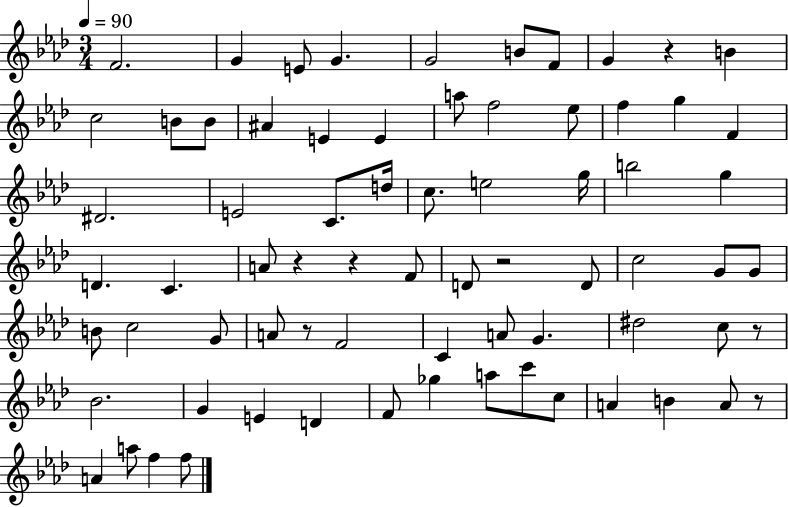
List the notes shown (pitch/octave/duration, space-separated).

F4/h. G4/q E4/e G4/q. G4/h B4/e F4/e G4/q R/q B4/q C5/h B4/e B4/e A#4/q E4/q E4/q A5/e F5/h Eb5/e F5/q G5/q F4/q D#4/h. E4/h C4/e. D5/s C5/e. E5/h G5/s B5/h G5/q D4/q. C4/q. A4/e R/q R/q F4/e D4/e R/h D4/e C5/h G4/e G4/e B4/e C5/h G4/e A4/e R/e F4/h C4/q A4/e G4/q. D#5/h C5/e R/e Bb4/h. G4/q E4/q D4/q F4/e Gb5/q A5/e C6/e C5/e A4/q B4/q A4/e R/e A4/q A5/e F5/q F5/e